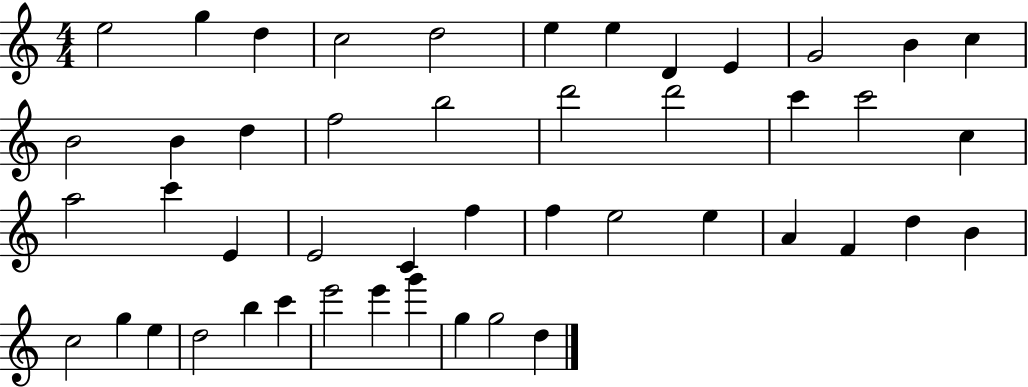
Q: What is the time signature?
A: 4/4